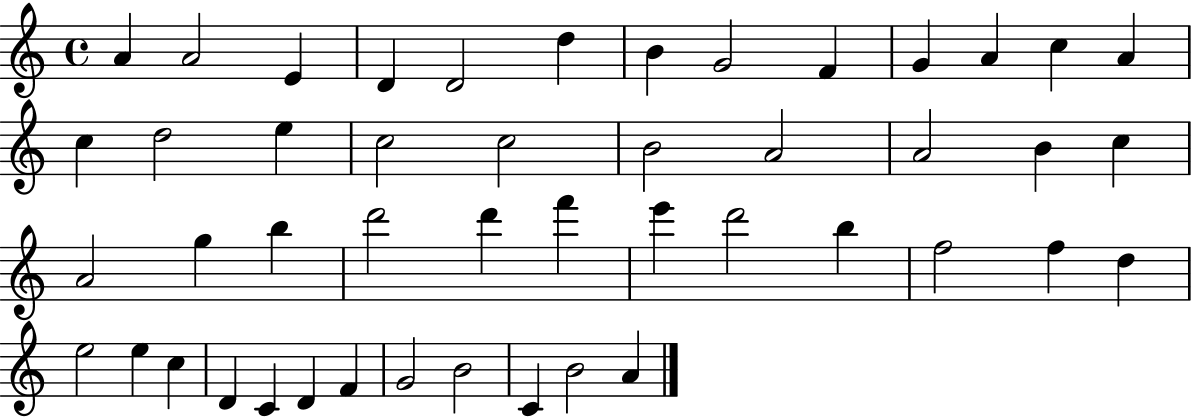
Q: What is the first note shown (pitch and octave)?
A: A4